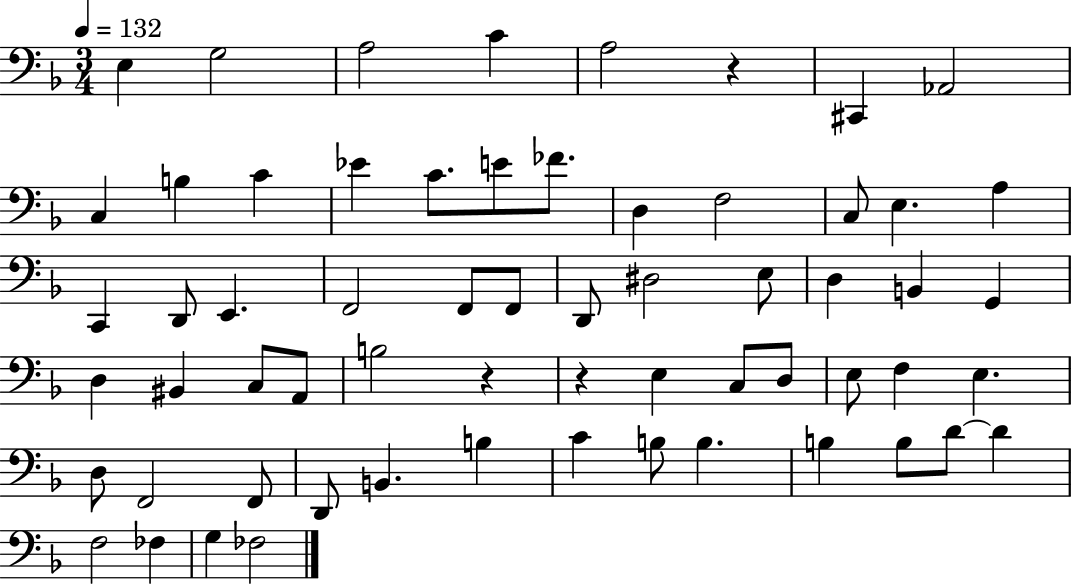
E3/q G3/h A3/h C4/q A3/h R/q C#2/q Ab2/h C3/q B3/q C4/q Eb4/q C4/e. E4/e Fb4/e. D3/q F3/h C3/e E3/q. A3/q C2/q D2/e E2/q. F2/h F2/e F2/e D2/e D#3/h E3/e D3/q B2/q G2/q D3/q B#2/q C3/e A2/e B3/h R/q R/q E3/q C3/e D3/e E3/e F3/q E3/q. D3/e F2/h F2/e D2/e B2/q. B3/q C4/q B3/e B3/q. B3/q B3/e D4/e D4/q F3/h Fb3/q G3/q Fb3/h